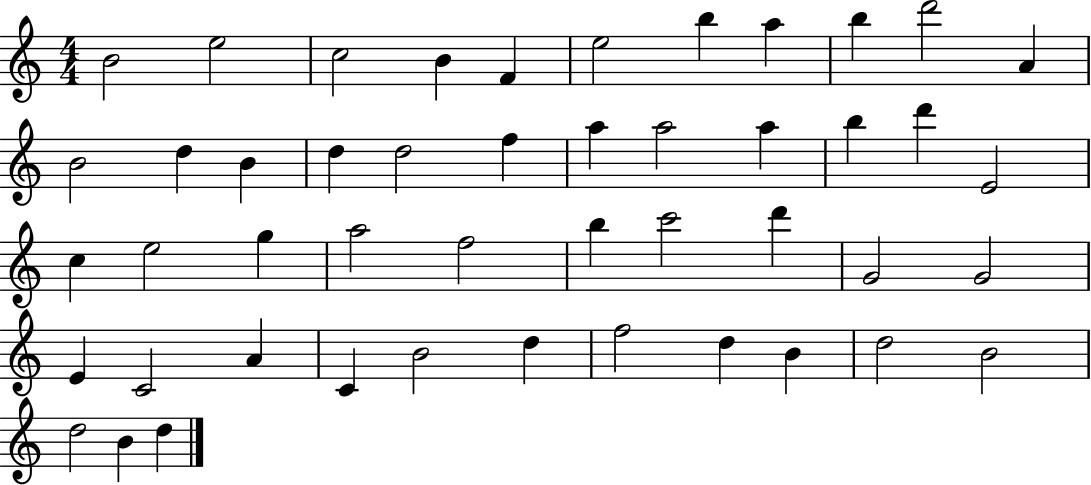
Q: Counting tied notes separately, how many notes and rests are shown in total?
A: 47